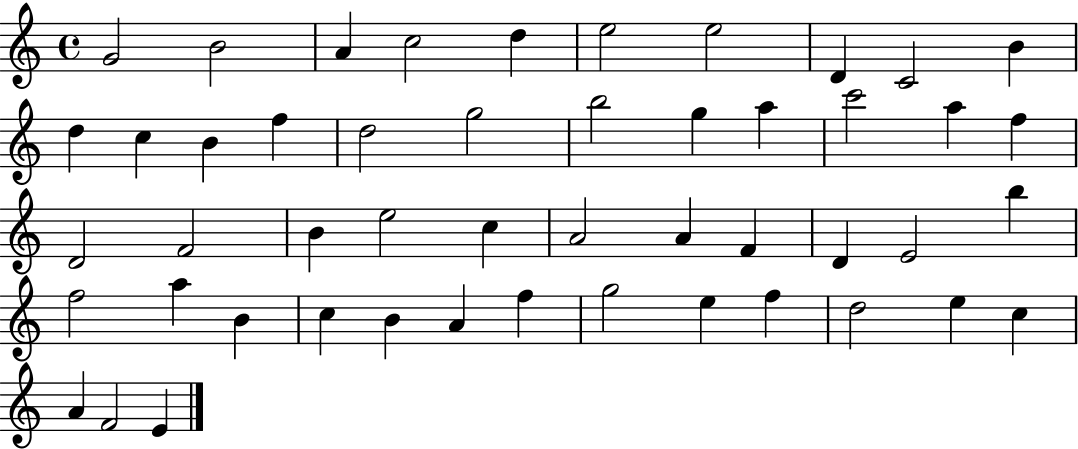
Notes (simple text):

G4/h B4/h A4/q C5/h D5/q E5/h E5/h D4/q C4/h B4/q D5/q C5/q B4/q F5/q D5/h G5/h B5/h G5/q A5/q C6/h A5/q F5/q D4/h F4/h B4/q E5/h C5/q A4/h A4/q F4/q D4/q E4/h B5/q F5/h A5/q B4/q C5/q B4/q A4/q F5/q G5/h E5/q F5/q D5/h E5/q C5/q A4/q F4/h E4/q